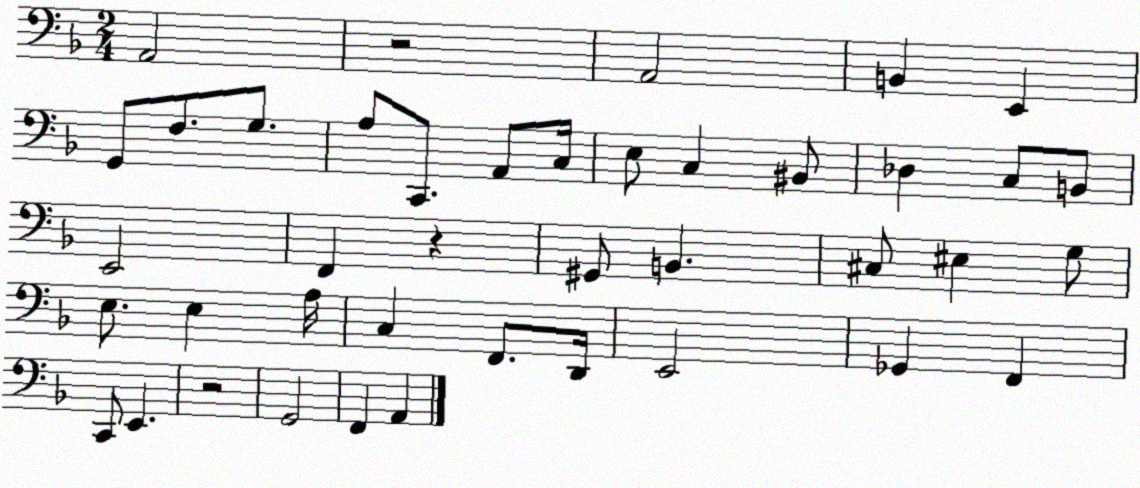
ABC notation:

X:1
T:
M:2/4
L:1/8
K:F clef=bass
A,,4 | z4 | A,,4 | =B,,2 E,,2 |
G,, F,3/2 G,3/2 | A, C,,3/2 A,, C,/2 | E, C,2 ^B,, | _D,2 C, =B,, |
E,,4 | F,,2 z2 | ^G,, =B,,3 | ^C, ^E,2 G, |
E,3/2 E,2 A,/2 | C,2 F,,3/2 D,,/2 | E,,4 | _G,,2 F,,2 |
C,, E,,3 | z4 | G,,4 | F,,2 A,,2 |]